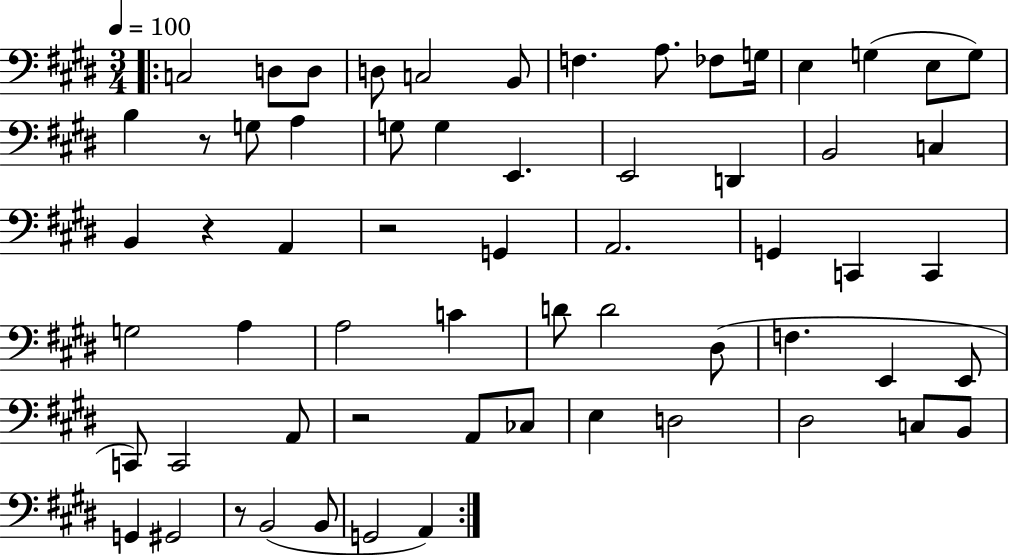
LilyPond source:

{
  \clef bass
  \numericTimeSignature
  \time 3/4
  \key e \major
  \tempo 4 = 100
  \repeat volta 2 { \bar ".|:" c2 d8 d8 | d8 c2 b,8 | f4. a8. fes8 g16 | e4 g4( e8 g8) | \break b4 r8 g8 a4 | g8 g4 e,4. | e,2 d,4 | b,2 c4 | \break b,4 r4 a,4 | r2 g,4 | a,2. | g,4 c,4 c,4 | \break g2 a4 | a2 c'4 | d'8 d'2 dis8( | f4. e,4 e,8 | \break c,8) c,2 a,8 | r2 a,8 ces8 | e4 d2 | dis2 c8 b,8 | \break g,4 gis,2 | r8 b,2( b,8 | g,2 a,4) | }
}